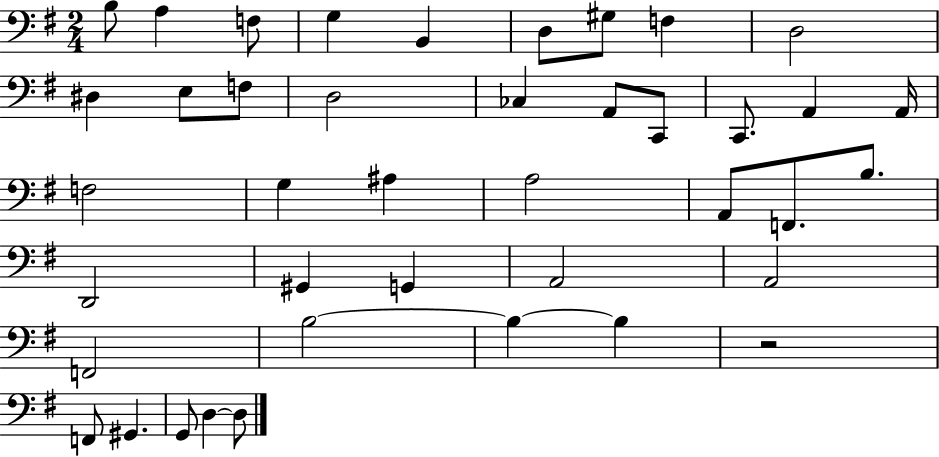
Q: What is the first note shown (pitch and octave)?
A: B3